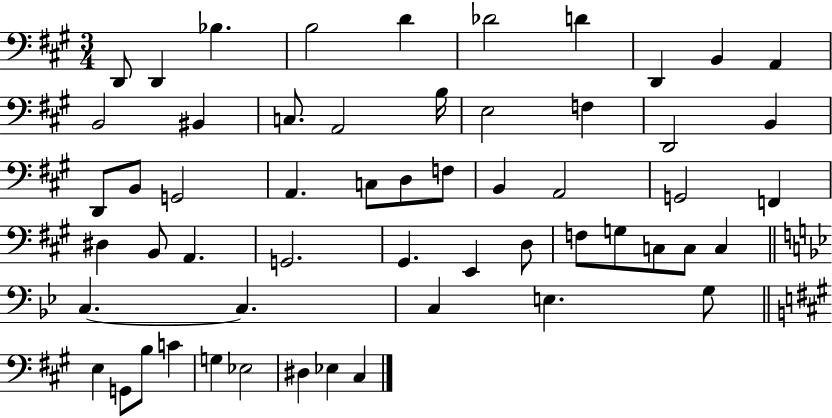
X:1
T:
M:3/4
L:1/8
K:A clef=bass
D,, D,,2 _B,3 | B,4 D2 | _D4 =D2 | D,,2 B,,2 A,,2 |
B,,4 ^B,,2 | =C,3/2 A,,4 B,/2 | E,4 =F,2 | D,,4 B,,2 |
D,, B,, =G,,4 | A,,3 =C, D, =F, | B,,2 A,,4 | =G,,4 =F,,2 |
^D,2 B,, A,,3 | =G,,6 | G,,3 E,,2 D, | =F, =G, =C, =C, =C,2 ||
K:Bb clef=bass
C,3- C,3 | C,2 =E,3 G, ||
K:A clef=bass
E,2 =G,, B, =C2 | =G,2 _E,4 | ^D,2 _E,2 C,2 |]